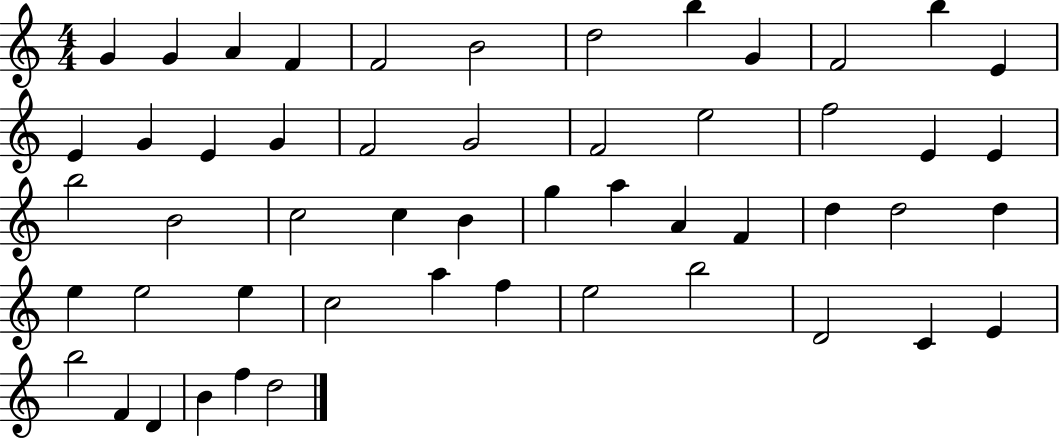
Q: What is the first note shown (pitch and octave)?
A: G4